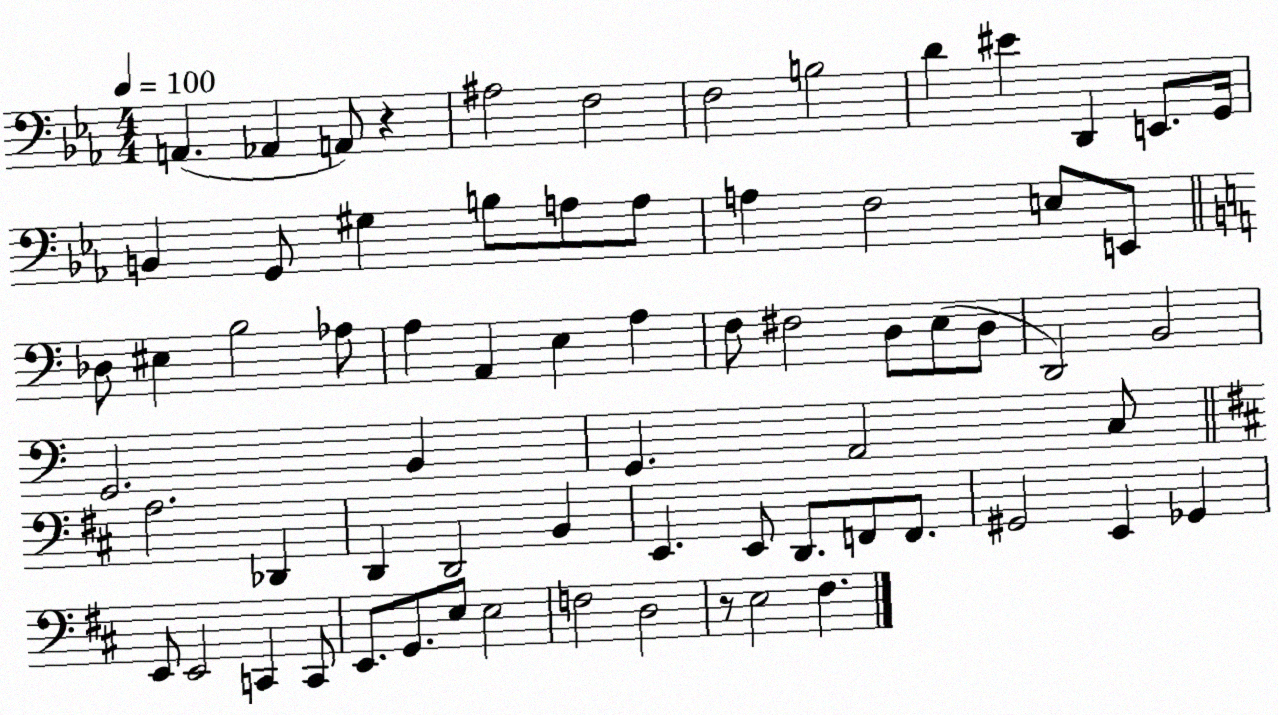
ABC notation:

X:1
T:
M:4/4
L:1/8
Q:1/4=100
K:Eb clef=bass
(=A,,3 _A,,2 =A,,) z2 | ^A,4 F,4 | F,4 =B,4 | D2 ^E2 D,,2 =E,,3/2 G,,/2 |
=B,,2 G,, ^G,2 =B, =A, =A, | =A,2 F,4 =E, =E,, ||
K:C clef=bass
_D, ^E,2 B,4 _A, | A,2 A,,2 E,2 A,2 | F, ^F,4 D, (E, D, | D,,4) B,,4 |
G,,6 B,,2 | G,,3 A,,4 C, ||
K:Bm clef=bass
A,6 _D,,2 | D,,2 D,,4 B,,2 | E,,3 E,, D,,3/2 =F,, =F,,3/2 | ^G,,4 E,,2 _G,,2 |
E,, E,,4 =C,,2 =C,, | E,,3/2 G,,3/2 E, E,4 | =F,4 D,4 | z E,4 F,3 |]